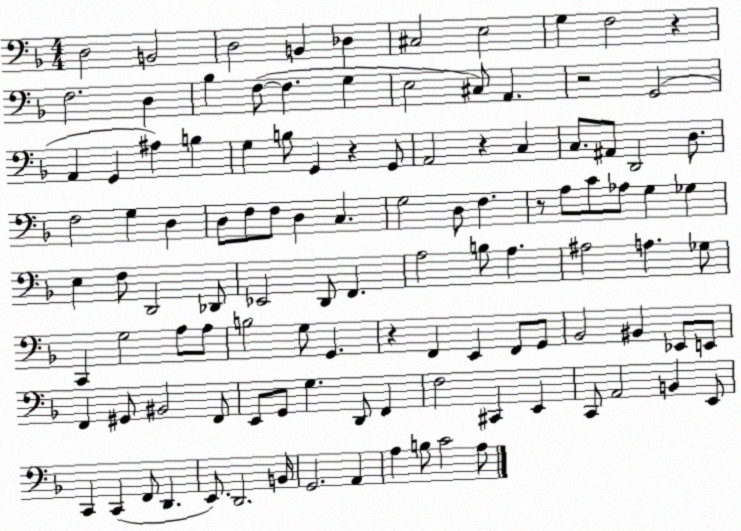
X:1
T:
M:4/4
L:1/8
K:F clef=bass
D,4 =B,,4 | D,4 =B,,2 _D,2 | ^C,4 E,4 | G,2 F,4 z2 |
F,6 D,2 | B,2 (F,- F,3 G,2 | E,4 ^C,) A,,3 | z4 (G,,4 |
A,,2 G,,2 ^A,2) =B,2 | G,2 =B, G,,2 z2 G,, | A,,4 z2 C,2 | C,3/2 ^A,, D,,4 D,3/2 |
F,4 G,2 D,2 | D, F, F, D,2 C,3 | G,4 D, F,3 | z A, C _A, G,2 _G,2 |
E,2 F, D,,4 _D,, | _E,,4 D,, F,,3 | A,4 =B, A,3 | ^A,4 =A,3 _G, |
C,,2 G,4 A, A, | =B,4 G, G,,3 | z2 F,,2 E,,2 F,, G,, | B,,4 ^B,,2 _E,, =E,, |
F,,2 ^G,, ^B,,4 F,, | E,, G,, G,3 D,, F,,2 | F,4 ^C,,2 E,,2 | C,, A,,4 =B,,2 E,, |
C,,2 (C,,2 F,, D,,3 | E,,3/2) D,,6 =B,,/2 | G,,6 A,,2 | A,2 =B, C4 A, |]